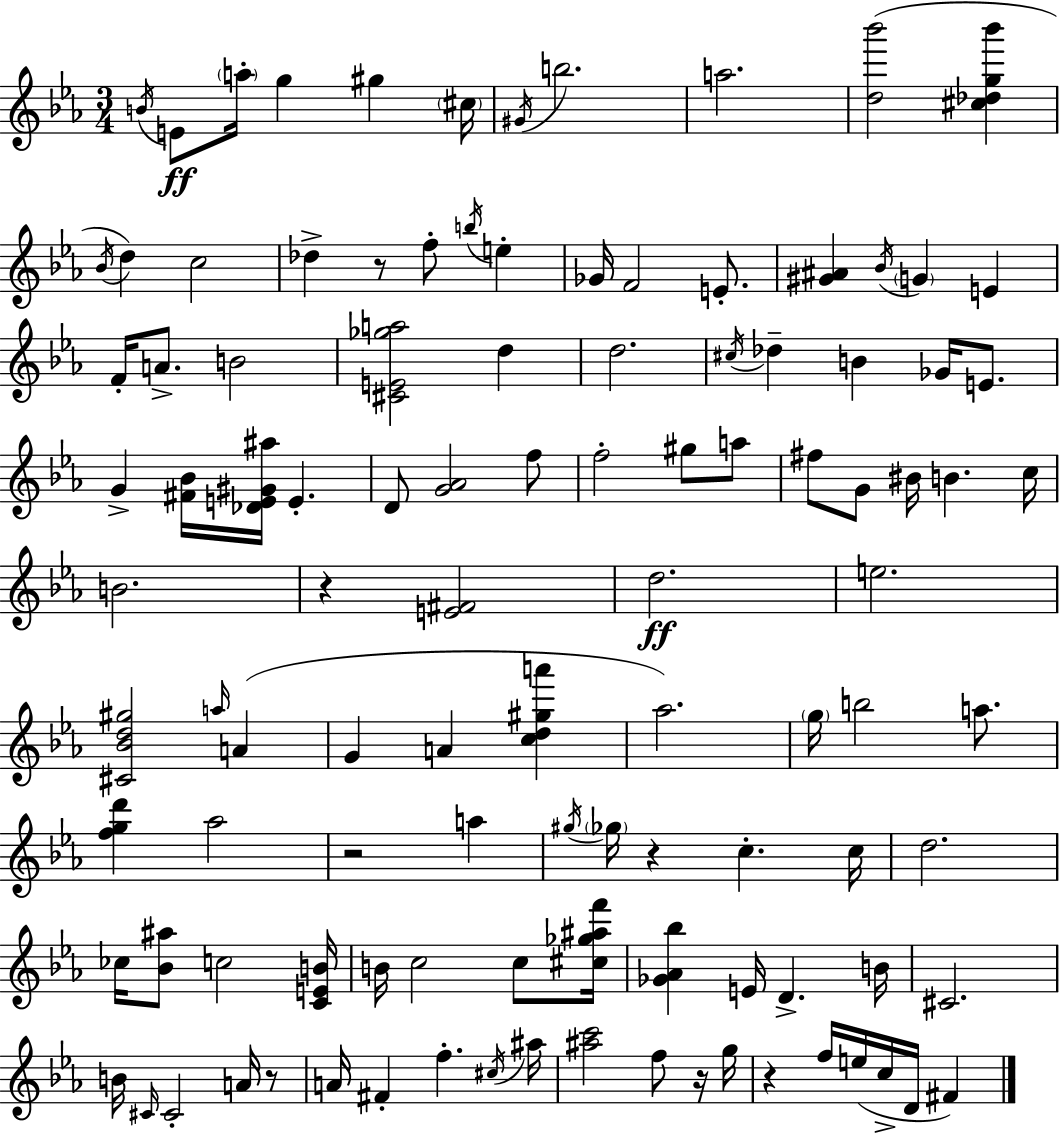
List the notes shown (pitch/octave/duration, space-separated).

{B4/s} E4/e A5/s G5/q G#5/q C#5/s {G#4/s} B5/h. A5/h. [D5,Bb6]/h [C#5,Db5,G5,Bb6]/q {Bb4/s} D5/q C5/h Db5/q R/e F5/e {B5/s} E5/q Gb4/s F4/h E4/e. [G#4,A#4]/q {Bb4/s} G4/q E4/q F4/s A4/e. B4/h [C#4,E4,Gb5,A5]/h D5/q D5/h. {C#5/s} Db5/q B4/q Gb4/s E4/e. G4/q [F#4,Bb4]/s [Db4,E4,G#4,A#5]/s E4/q. D4/e [G4,Ab4]/h F5/e F5/h G#5/e A5/e F#5/e G4/e B#4/s B4/q. C5/s B4/h. R/q [E4,F#4]/h D5/h. E5/h. [C#4,Bb4,D5,G#5]/h {A5/s} A4/q G4/q A4/q [C5,D5,G#5,A6]/q Ab5/h. G5/s B5/h A5/e. [F5,G5,D6]/q Ab5/h R/h A5/q {G#5/s} Gb5/s R/q C5/q. C5/s D5/h. Cb5/s [Bb4,A#5]/e C5/h [C4,E4,B4]/s B4/s C5/h C5/e [C#5,Gb5,A#5,F6]/s [Gb4,Ab4,Bb5]/q E4/s D4/q. B4/s C#4/h. B4/s {C#4/s} C#4/h A4/s R/e A4/s F#4/q F5/q. {C#5/s} A#5/s [A#5,C6]/h F5/e R/s G5/s R/q F5/s E5/s C5/s D4/s F#4/q